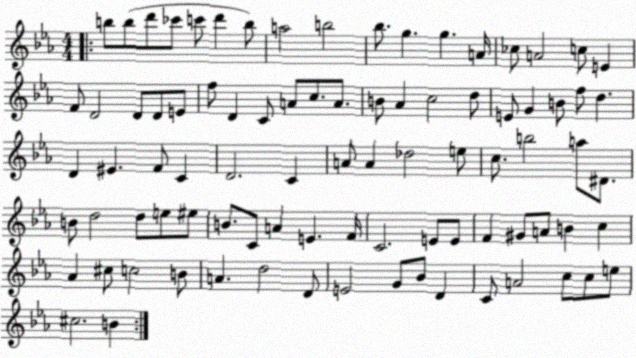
X:1
T:
M:4/4
L:1/8
K:Eb
|: =b (=b d' _c' =c' d'2 =b) | =a4 =b4 | b3/2 g3 g3 =A/2 | _c =A4 =c =E2 |
F D4 D D =E | f D2 C =A c3/2 =A3/2 | =B A2 c4 d | =E G2 =B f d3 |
D2 ^E3 F C2 | D6 C2 | =A =A2 _d4 =e | c3/2 =b4 =a ^D3/2 |
=B d4 d =e ^e | =B3/2 C =A2 =E3 F/2 | C6 =E =E | F2 ^G =A =B2 c2 |
A2 ^c =c4 =B | =A3 d4 D | =E4 G B D2 | C =A4 c c =e |
^c6 =B2 :|